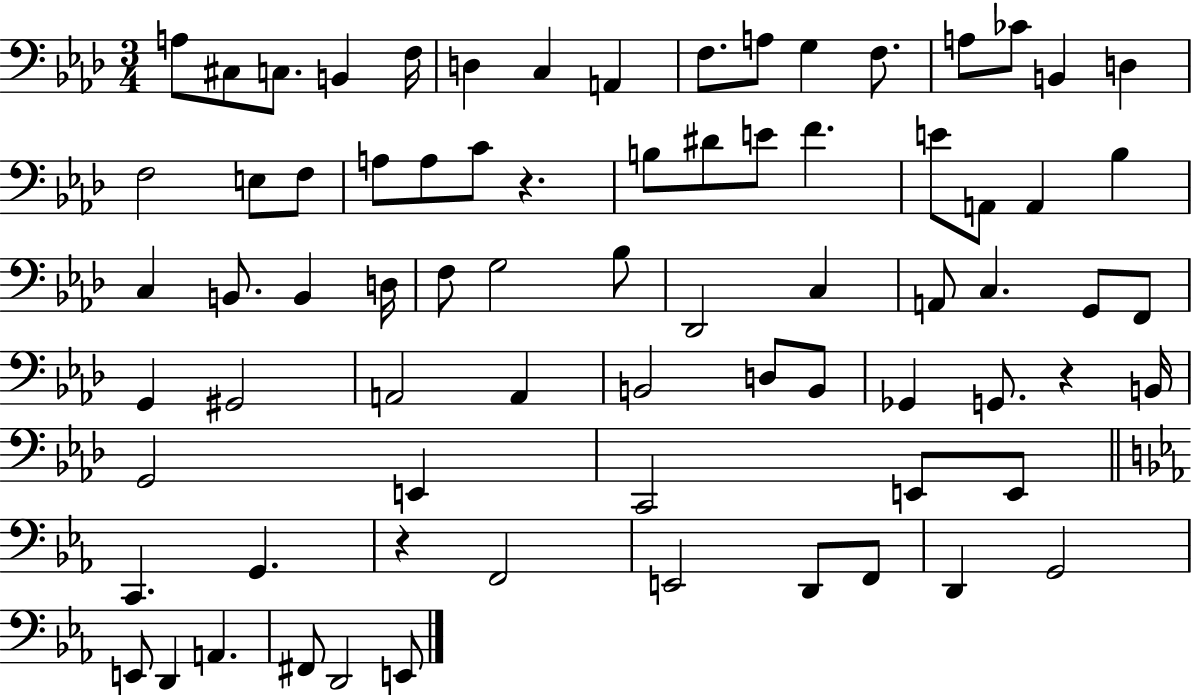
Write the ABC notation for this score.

X:1
T:
M:3/4
L:1/8
K:Ab clef=bass
=A, ^C, =C,3/2 =B,,2 F,/2 | =D,2 C,2 =A,,2 | F,3/2 =A, G,2 F,3/2 | =A, _C =B,,2 =D,2 |
F,4 =E, F, | =A, =A, C z3 | =B, ^D =E F3 | =E =A,, =A,,2 B,2 |
C,2 =B,,3/2 =B,,2 =D,/2 | F, G,4 B, | D,,4 C,2 | =A,, C,3 G,, F,, |
G,,2 ^G,,4 | =A,,4 =A,,2 | =B,,4 =D, =B,, | _G,,2 =G,,3/2 z2 =B,,/2 |
G,,4 =E,,2 | C,,4 =E,, =E,, ||
K:Eb clef=bass
C,,3 G,,3 | z2 F,,4 | =E,,4 D,, F,, | D,,2 G,,4 |
=E,, D,,2 =A,,3 | ^F,, D,,4 =E,, |]